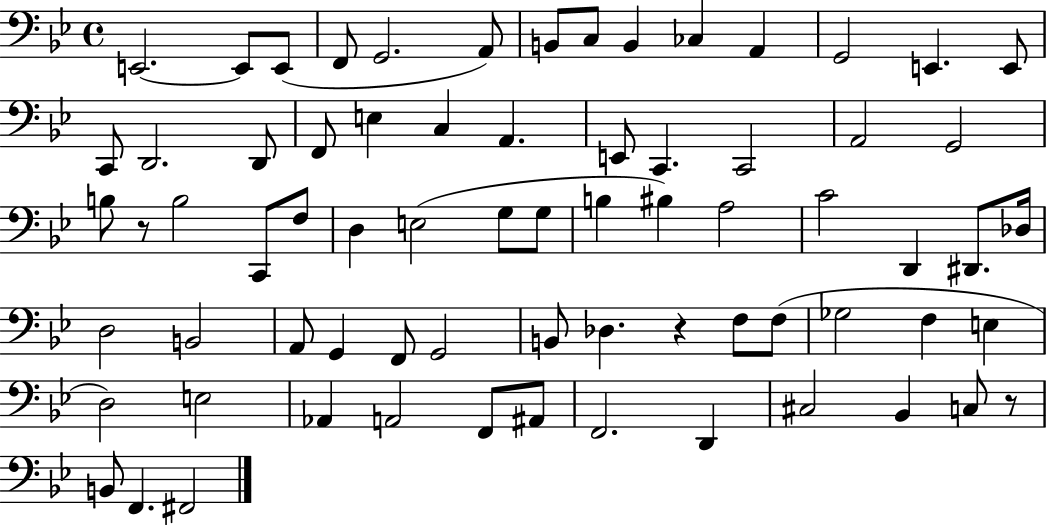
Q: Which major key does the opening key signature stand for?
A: Bb major